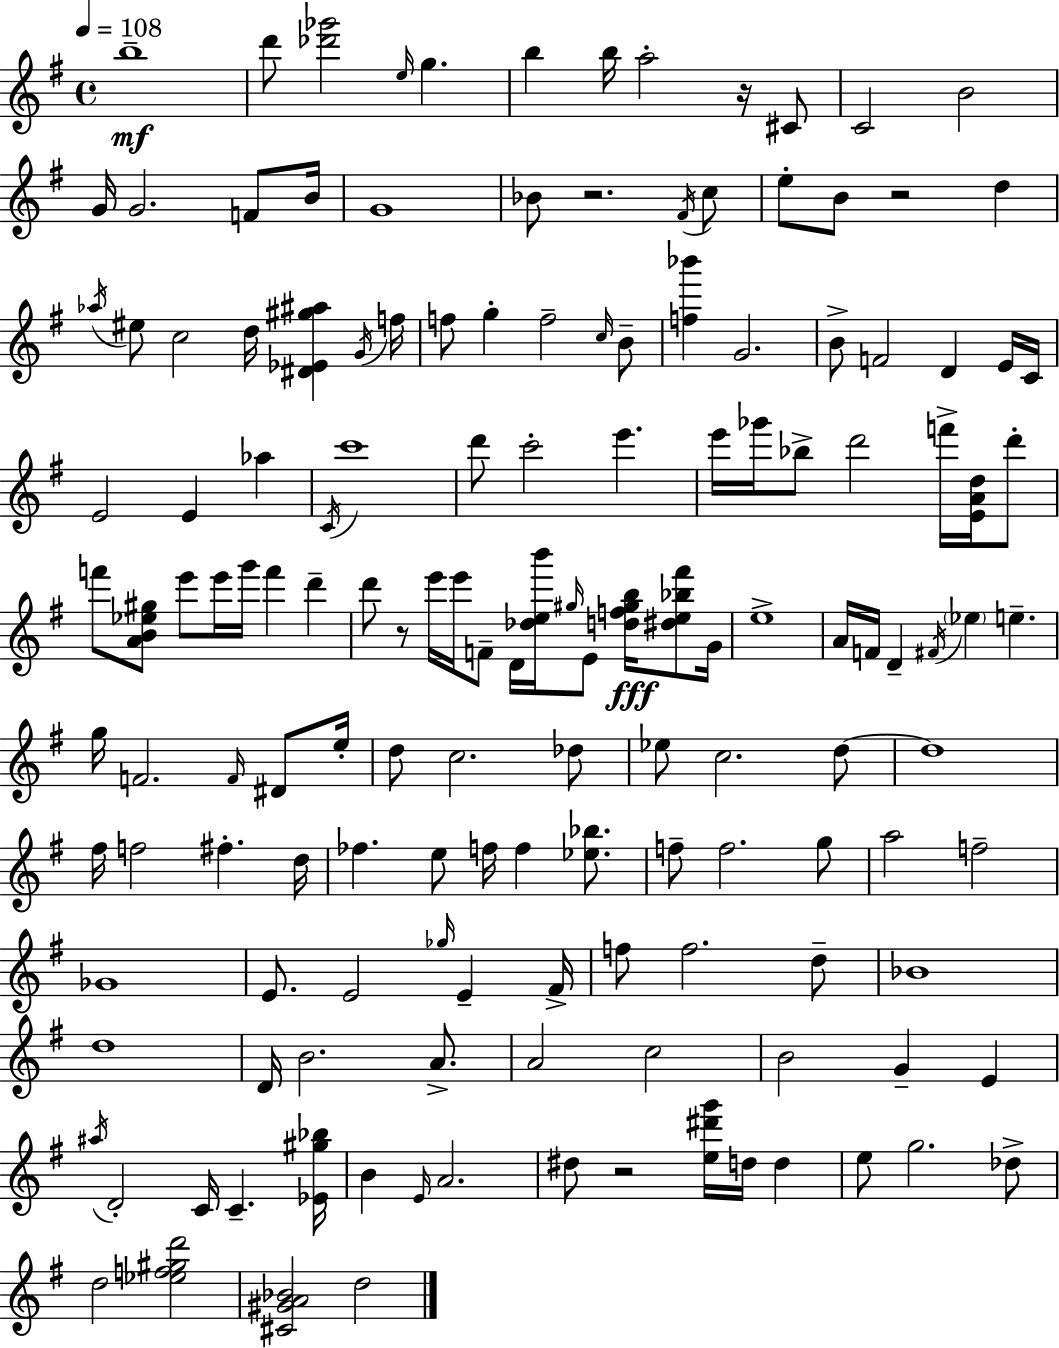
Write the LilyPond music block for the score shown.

{
  \clef treble
  \time 4/4
  \defaultTimeSignature
  \key e \minor
  \tempo 4 = 108
  b''1--\mf | d'''8 <des''' ges'''>2 \grace { e''16 } g''4. | b''4 b''16 a''2-. r16 cis'8 | c'2 b'2 | \break g'16 g'2. f'8 b'16 | g'1 | bes'8 r2. \acciaccatura { fis'16 } c''8 | e''8-. b'8 r2 d''4 | \break \acciaccatura { aes''16 } eis''8 c''2 d''16 <dis' ees' gis'' ais''>4 \acciaccatura { g'16 } f''16 | f''8 g''4-. f''2-- \grace { c''16 } b'8-- | <f'' bes'''>4 g'2. | b'8-> f'2 d'4 e'16 c'16 | \break e'2 e'4 aes''4 | \acciaccatura { c'16 } c'''1 | d'''8 c'''2-. e'''4. | e'''16 ges'''16 bes''8-> d'''2 f'''16-> <e' a' d''>16 d'''8-. | \break f'''8 <a' b' ees'' gis''>8 e'''8 e'''16 g'''16 f'''4 d'''4-- | d'''8 r8 e'''16 e'''16 f'8-- d'16 <des'' e'' b'''>16 \grace { gis''16 } e'8 <d'' f'' gis'' b''>16\fff <dis'' e'' bes'' fis'''>8 g'16 | e''1-> | a'16 f'16 d'4-- \acciaccatura { fis'16 } \parenthesize ees''4 e''4.-- | \break g''16 f'2. \grace { f'16 } dis'8 e''16-. | d''8 c''2. des''8 | ees''8 c''2. d''8~ | d''1 | \break fis''16 f''2 fis''4.-. d''16 | fes''4. e''8 f''16 f''4 <ees'' bes''>8. | f''8-- f''2. g''8 | a''2 f''2-- | \break ges'1 | e'8. e'2 \grace { ges''16 } e'4-- fis'16-> | f''8 f''2. d''8-- | bes'1 | \break d''1 | d'16 b'2. a'8.-> | a'2 c''2 | b'2 g'4-- e'4 | \break \acciaccatura { ais''16 } d'2-. c'16 c'4.-- <ees' gis'' bes''>16 | b'4 \grace { e'16 } a'2. | dis''8 r2 <e'' dis''' g'''>16 d''16 d''4 | e''8 g''2. des''8-> | \break d''2 <ees'' f'' gis'' d'''>2 | <cis' gis' a' bes'>2 d''2 | \bar "|."
}